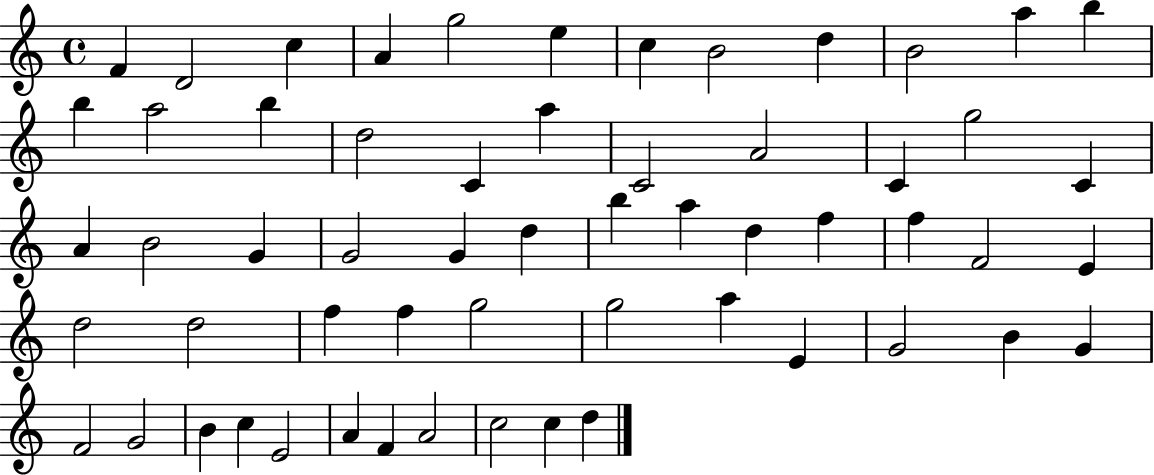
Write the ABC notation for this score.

X:1
T:
M:C
L:1/8
K:C
F2 D4 c2 | A2 g4 e2 | c2 B4 d2 | B4 a2 b2 |
b2 a4 b2 | d4 C2 a2 | C4 A4 | C2 g4 C2 |
A2 B4 G2 | G4 G2 d2 | b2 a2 d2 f2 | f2 F4 E2 |
d4 d4 | f2 f2 g4 | g4 a2 E2 | G4 B2 G2 |
F4 G4 | B2 c2 E4 | A2 F2 A4 | c4 c2 d2 |]